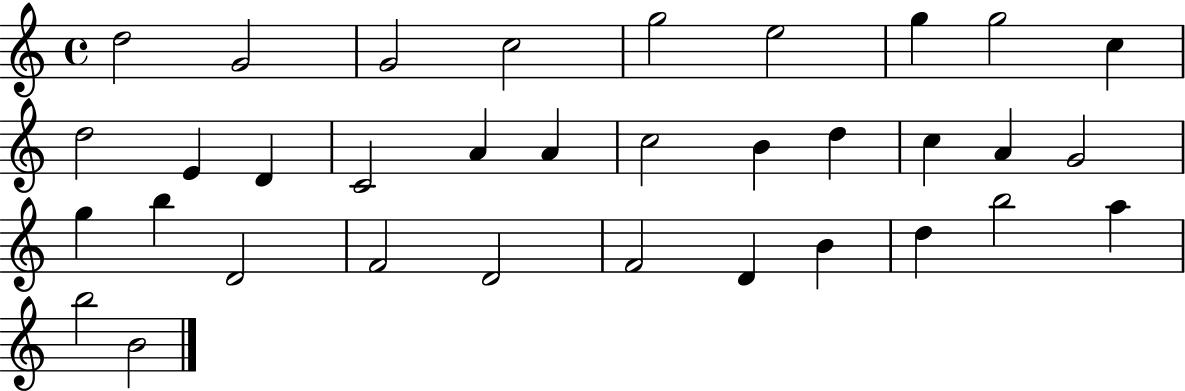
X:1
T:
M:C
L:1/8
K:C
d4 G4 | G4 c4 | g4 e4 | g2 g4 c2 |
d4 E2 D2 | C4 A2 A2 | c4 B2 d2 | c2 A2 G4 |
g2 b2 D4 | F4 D4 | F4 D2 B2 | d2 b4 a2 |
b4 B4 |]